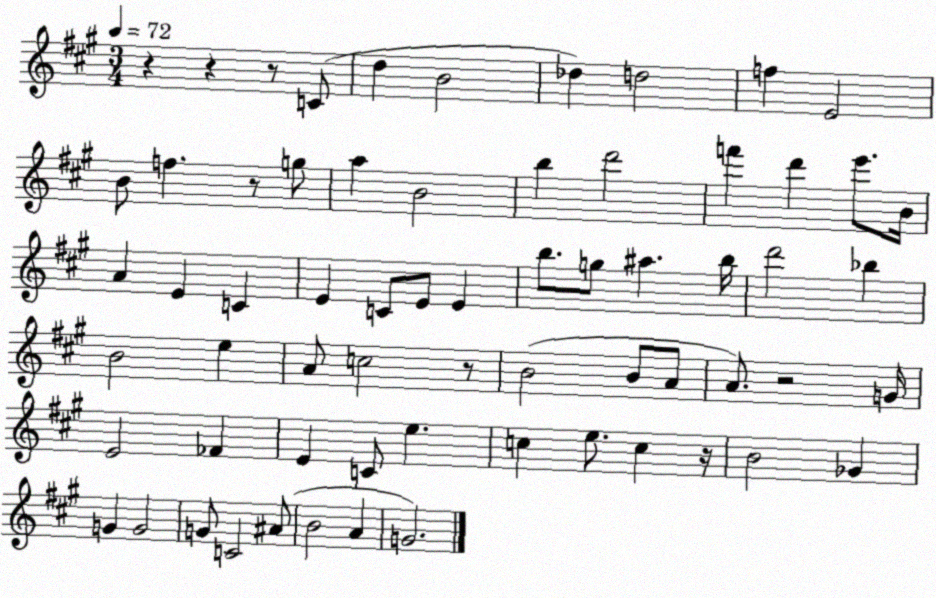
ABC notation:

X:1
T:
M:3/4
L:1/8
Q:1/4=72
K:A
z2 z2 z (=C | d2 B4 | _d2) =d4 | =f2 E4 |
B =f3 z =g | a2 B4 | b2 d'4 | =f'2 d'2 e'3/2 B/2 |
A2 E2 =C2 | E2 =C E E2 | b3/2 =g ^a3 b/2 | d'4 _b2 |
B4 e2 | A =c4 z | (B4 B A | A3/2) z4 =G/2 |
E4 _F2 | E2 =C e3 | =c2 e3/2 =c2 z/2 | B4 _G2 |
=G2 =G4 | =G =C4 (^A | B4 A2 | =G6) |]